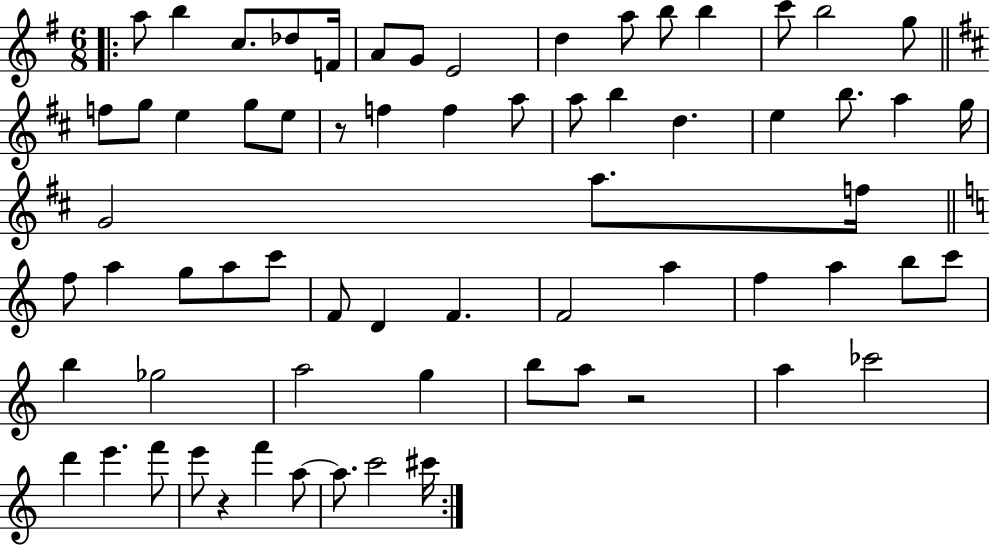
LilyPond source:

{
  \clef treble
  \numericTimeSignature
  \time 6/8
  \key g \major
  \repeat volta 2 { \bar ".|:" a''8 b''4 c''8. des''8 f'16 | a'8 g'8 e'2 | d''4 a''8 b''8 b''4 | c'''8 b''2 g''8 | \break \bar "||" \break \key b \minor f''8 g''8 e''4 g''8 e''8 | r8 f''4 f''4 a''8 | a''8 b''4 d''4. | e''4 b''8. a''4 g''16 | \break g'2 a''8. f''16 | \bar "||" \break \key c \major f''8 a''4 g''8 a''8 c'''8 | f'8 d'4 f'4. | f'2 a''4 | f''4 a''4 b''8 c'''8 | \break b''4 ges''2 | a''2 g''4 | b''8 a''8 r2 | a''4 ces'''2 | \break d'''4 e'''4. f'''8 | e'''8 r4 f'''4 a''8~ | a''8. c'''2 cis'''16 | }
}